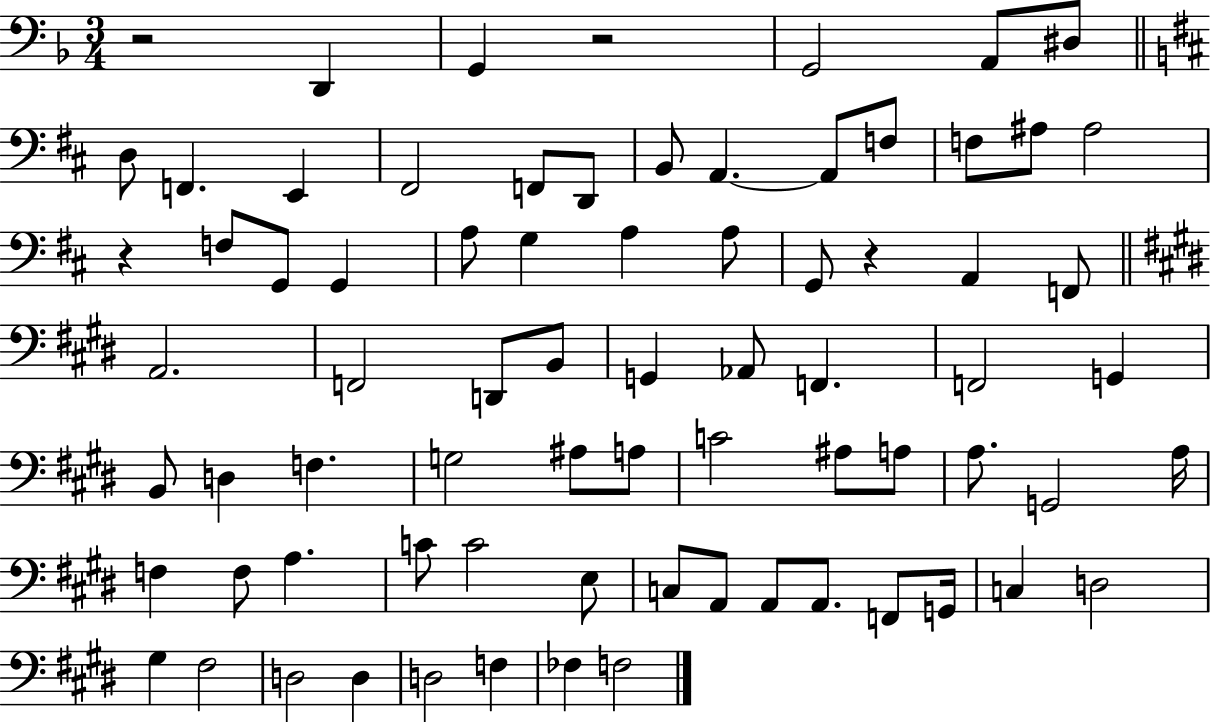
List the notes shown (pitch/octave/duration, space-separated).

R/h D2/q G2/q R/h G2/h A2/e D#3/e D3/e F2/q. E2/q F#2/h F2/e D2/e B2/e A2/q. A2/e F3/e F3/e A#3/e A#3/h R/q F3/e G2/e G2/q A3/e G3/q A3/q A3/e G2/e R/q A2/q F2/e A2/h. F2/h D2/e B2/e G2/q Ab2/e F2/q. F2/h G2/q B2/e D3/q F3/q. G3/h A#3/e A3/e C4/h A#3/e A3/e A3/e. G2/h A3/s F3/q F3/e A3/q. C4/e C4/h E3/e C3/e A2/e A2/e A2/e. F2/e G2/s C3/q D3/h G#3/q F#3/h D3/h D3/q D3/h F3/q Fb3/q F3/h